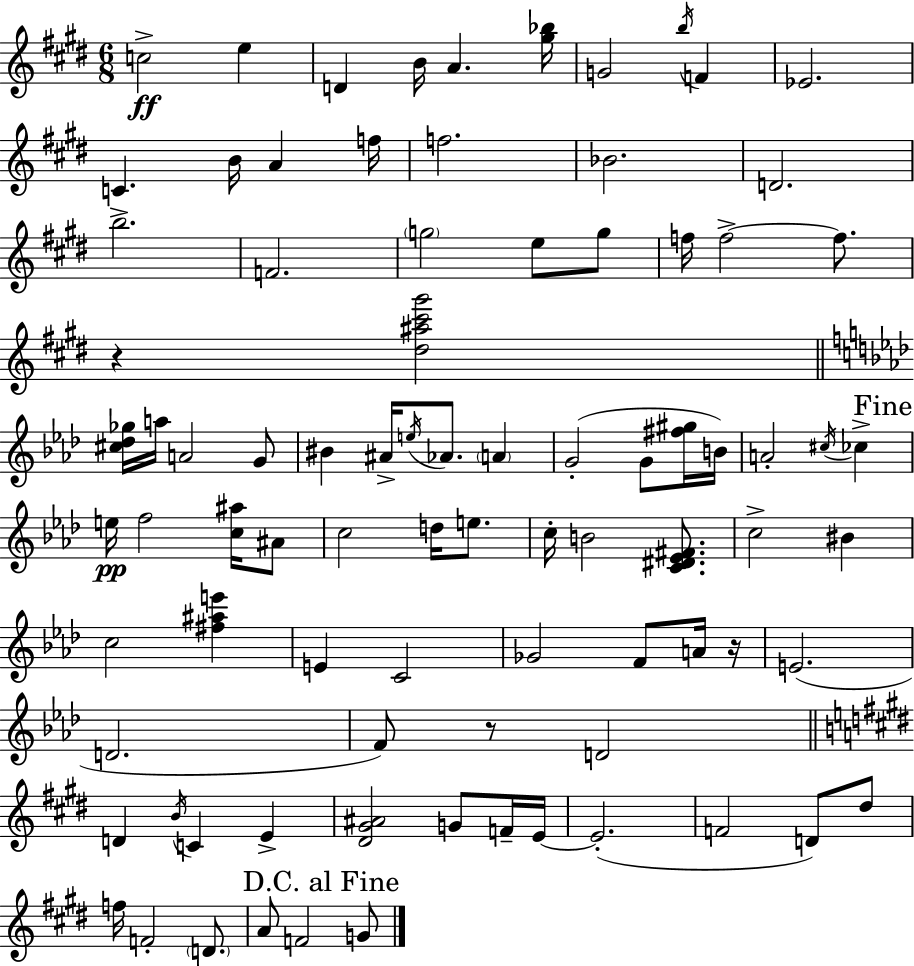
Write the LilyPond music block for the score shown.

{
  \clef treble
  \numericTimeSignature
  \time 6/8
  \key e \major
  c''2->\ff e''4 | d'4 b'16 a'4. <gis'' bes''>16 | g'2 \acciaccatura { b''16 } f'4 | ees'2. | \break c'4.-> b'16 a'4 f''16 | f''2. | bes'2. | d'2. | \break b''2. | f'2. | \parenthesize g''2 e''8 g''8 | f''16 f''2->~ f''8. | \break r4 <dis'' ais'' cis''' gis'''>2 | \bar "||" \break \key aes \major <cis'' des'' ges''>16 a''16 a'2 g'8 | bis'4 ais'16-> \acciaccatura { e''16 } aes'8. \parenthesize a'4 | g'2-.( g'8 <fis'' gis''>16 b'16) | a'2-. \acciaccatura { cis''16 } ces''4-> | \break \once \override Score.RehearsalMark.break-visibility = #begin-of-line-invisible \once \override Score.RehearsalMark.self-alignment-X = #RIGHT \mark "Fine" e''16\pp f''2 <c'' ais''>16 ais'8 | c''2 d''16 e''8. | c''16-. b'2 <c' dis' ees' fis'>8. | c''2-> bis'4 | \break c''2 <fis'' ais'' e'''>4 | e'4 c'2 | ges'2 f'8 a'16 r16 | e'2.( | \break d'2. | f'8) r8 d'2 | \bar "||" \break \key e \major d'4 \acciaccatura { b'16 } c'4 e'4-> | <dis' gis' ais'>2 g'8 f'16-- e'16~ | e'2.-.( | f'2 d'8) dis''8 | \break f''16 f'2-. \parenthesize d'8. | a'8 f'2 g'8 | \once \override Score.RehearsalMark.break-visibility = #begin-of-line-invisible \once \override Score.RehearsalMark.self-alignment-X = #RIGHT \mark "D.C. al Fine" \bar "|."
}